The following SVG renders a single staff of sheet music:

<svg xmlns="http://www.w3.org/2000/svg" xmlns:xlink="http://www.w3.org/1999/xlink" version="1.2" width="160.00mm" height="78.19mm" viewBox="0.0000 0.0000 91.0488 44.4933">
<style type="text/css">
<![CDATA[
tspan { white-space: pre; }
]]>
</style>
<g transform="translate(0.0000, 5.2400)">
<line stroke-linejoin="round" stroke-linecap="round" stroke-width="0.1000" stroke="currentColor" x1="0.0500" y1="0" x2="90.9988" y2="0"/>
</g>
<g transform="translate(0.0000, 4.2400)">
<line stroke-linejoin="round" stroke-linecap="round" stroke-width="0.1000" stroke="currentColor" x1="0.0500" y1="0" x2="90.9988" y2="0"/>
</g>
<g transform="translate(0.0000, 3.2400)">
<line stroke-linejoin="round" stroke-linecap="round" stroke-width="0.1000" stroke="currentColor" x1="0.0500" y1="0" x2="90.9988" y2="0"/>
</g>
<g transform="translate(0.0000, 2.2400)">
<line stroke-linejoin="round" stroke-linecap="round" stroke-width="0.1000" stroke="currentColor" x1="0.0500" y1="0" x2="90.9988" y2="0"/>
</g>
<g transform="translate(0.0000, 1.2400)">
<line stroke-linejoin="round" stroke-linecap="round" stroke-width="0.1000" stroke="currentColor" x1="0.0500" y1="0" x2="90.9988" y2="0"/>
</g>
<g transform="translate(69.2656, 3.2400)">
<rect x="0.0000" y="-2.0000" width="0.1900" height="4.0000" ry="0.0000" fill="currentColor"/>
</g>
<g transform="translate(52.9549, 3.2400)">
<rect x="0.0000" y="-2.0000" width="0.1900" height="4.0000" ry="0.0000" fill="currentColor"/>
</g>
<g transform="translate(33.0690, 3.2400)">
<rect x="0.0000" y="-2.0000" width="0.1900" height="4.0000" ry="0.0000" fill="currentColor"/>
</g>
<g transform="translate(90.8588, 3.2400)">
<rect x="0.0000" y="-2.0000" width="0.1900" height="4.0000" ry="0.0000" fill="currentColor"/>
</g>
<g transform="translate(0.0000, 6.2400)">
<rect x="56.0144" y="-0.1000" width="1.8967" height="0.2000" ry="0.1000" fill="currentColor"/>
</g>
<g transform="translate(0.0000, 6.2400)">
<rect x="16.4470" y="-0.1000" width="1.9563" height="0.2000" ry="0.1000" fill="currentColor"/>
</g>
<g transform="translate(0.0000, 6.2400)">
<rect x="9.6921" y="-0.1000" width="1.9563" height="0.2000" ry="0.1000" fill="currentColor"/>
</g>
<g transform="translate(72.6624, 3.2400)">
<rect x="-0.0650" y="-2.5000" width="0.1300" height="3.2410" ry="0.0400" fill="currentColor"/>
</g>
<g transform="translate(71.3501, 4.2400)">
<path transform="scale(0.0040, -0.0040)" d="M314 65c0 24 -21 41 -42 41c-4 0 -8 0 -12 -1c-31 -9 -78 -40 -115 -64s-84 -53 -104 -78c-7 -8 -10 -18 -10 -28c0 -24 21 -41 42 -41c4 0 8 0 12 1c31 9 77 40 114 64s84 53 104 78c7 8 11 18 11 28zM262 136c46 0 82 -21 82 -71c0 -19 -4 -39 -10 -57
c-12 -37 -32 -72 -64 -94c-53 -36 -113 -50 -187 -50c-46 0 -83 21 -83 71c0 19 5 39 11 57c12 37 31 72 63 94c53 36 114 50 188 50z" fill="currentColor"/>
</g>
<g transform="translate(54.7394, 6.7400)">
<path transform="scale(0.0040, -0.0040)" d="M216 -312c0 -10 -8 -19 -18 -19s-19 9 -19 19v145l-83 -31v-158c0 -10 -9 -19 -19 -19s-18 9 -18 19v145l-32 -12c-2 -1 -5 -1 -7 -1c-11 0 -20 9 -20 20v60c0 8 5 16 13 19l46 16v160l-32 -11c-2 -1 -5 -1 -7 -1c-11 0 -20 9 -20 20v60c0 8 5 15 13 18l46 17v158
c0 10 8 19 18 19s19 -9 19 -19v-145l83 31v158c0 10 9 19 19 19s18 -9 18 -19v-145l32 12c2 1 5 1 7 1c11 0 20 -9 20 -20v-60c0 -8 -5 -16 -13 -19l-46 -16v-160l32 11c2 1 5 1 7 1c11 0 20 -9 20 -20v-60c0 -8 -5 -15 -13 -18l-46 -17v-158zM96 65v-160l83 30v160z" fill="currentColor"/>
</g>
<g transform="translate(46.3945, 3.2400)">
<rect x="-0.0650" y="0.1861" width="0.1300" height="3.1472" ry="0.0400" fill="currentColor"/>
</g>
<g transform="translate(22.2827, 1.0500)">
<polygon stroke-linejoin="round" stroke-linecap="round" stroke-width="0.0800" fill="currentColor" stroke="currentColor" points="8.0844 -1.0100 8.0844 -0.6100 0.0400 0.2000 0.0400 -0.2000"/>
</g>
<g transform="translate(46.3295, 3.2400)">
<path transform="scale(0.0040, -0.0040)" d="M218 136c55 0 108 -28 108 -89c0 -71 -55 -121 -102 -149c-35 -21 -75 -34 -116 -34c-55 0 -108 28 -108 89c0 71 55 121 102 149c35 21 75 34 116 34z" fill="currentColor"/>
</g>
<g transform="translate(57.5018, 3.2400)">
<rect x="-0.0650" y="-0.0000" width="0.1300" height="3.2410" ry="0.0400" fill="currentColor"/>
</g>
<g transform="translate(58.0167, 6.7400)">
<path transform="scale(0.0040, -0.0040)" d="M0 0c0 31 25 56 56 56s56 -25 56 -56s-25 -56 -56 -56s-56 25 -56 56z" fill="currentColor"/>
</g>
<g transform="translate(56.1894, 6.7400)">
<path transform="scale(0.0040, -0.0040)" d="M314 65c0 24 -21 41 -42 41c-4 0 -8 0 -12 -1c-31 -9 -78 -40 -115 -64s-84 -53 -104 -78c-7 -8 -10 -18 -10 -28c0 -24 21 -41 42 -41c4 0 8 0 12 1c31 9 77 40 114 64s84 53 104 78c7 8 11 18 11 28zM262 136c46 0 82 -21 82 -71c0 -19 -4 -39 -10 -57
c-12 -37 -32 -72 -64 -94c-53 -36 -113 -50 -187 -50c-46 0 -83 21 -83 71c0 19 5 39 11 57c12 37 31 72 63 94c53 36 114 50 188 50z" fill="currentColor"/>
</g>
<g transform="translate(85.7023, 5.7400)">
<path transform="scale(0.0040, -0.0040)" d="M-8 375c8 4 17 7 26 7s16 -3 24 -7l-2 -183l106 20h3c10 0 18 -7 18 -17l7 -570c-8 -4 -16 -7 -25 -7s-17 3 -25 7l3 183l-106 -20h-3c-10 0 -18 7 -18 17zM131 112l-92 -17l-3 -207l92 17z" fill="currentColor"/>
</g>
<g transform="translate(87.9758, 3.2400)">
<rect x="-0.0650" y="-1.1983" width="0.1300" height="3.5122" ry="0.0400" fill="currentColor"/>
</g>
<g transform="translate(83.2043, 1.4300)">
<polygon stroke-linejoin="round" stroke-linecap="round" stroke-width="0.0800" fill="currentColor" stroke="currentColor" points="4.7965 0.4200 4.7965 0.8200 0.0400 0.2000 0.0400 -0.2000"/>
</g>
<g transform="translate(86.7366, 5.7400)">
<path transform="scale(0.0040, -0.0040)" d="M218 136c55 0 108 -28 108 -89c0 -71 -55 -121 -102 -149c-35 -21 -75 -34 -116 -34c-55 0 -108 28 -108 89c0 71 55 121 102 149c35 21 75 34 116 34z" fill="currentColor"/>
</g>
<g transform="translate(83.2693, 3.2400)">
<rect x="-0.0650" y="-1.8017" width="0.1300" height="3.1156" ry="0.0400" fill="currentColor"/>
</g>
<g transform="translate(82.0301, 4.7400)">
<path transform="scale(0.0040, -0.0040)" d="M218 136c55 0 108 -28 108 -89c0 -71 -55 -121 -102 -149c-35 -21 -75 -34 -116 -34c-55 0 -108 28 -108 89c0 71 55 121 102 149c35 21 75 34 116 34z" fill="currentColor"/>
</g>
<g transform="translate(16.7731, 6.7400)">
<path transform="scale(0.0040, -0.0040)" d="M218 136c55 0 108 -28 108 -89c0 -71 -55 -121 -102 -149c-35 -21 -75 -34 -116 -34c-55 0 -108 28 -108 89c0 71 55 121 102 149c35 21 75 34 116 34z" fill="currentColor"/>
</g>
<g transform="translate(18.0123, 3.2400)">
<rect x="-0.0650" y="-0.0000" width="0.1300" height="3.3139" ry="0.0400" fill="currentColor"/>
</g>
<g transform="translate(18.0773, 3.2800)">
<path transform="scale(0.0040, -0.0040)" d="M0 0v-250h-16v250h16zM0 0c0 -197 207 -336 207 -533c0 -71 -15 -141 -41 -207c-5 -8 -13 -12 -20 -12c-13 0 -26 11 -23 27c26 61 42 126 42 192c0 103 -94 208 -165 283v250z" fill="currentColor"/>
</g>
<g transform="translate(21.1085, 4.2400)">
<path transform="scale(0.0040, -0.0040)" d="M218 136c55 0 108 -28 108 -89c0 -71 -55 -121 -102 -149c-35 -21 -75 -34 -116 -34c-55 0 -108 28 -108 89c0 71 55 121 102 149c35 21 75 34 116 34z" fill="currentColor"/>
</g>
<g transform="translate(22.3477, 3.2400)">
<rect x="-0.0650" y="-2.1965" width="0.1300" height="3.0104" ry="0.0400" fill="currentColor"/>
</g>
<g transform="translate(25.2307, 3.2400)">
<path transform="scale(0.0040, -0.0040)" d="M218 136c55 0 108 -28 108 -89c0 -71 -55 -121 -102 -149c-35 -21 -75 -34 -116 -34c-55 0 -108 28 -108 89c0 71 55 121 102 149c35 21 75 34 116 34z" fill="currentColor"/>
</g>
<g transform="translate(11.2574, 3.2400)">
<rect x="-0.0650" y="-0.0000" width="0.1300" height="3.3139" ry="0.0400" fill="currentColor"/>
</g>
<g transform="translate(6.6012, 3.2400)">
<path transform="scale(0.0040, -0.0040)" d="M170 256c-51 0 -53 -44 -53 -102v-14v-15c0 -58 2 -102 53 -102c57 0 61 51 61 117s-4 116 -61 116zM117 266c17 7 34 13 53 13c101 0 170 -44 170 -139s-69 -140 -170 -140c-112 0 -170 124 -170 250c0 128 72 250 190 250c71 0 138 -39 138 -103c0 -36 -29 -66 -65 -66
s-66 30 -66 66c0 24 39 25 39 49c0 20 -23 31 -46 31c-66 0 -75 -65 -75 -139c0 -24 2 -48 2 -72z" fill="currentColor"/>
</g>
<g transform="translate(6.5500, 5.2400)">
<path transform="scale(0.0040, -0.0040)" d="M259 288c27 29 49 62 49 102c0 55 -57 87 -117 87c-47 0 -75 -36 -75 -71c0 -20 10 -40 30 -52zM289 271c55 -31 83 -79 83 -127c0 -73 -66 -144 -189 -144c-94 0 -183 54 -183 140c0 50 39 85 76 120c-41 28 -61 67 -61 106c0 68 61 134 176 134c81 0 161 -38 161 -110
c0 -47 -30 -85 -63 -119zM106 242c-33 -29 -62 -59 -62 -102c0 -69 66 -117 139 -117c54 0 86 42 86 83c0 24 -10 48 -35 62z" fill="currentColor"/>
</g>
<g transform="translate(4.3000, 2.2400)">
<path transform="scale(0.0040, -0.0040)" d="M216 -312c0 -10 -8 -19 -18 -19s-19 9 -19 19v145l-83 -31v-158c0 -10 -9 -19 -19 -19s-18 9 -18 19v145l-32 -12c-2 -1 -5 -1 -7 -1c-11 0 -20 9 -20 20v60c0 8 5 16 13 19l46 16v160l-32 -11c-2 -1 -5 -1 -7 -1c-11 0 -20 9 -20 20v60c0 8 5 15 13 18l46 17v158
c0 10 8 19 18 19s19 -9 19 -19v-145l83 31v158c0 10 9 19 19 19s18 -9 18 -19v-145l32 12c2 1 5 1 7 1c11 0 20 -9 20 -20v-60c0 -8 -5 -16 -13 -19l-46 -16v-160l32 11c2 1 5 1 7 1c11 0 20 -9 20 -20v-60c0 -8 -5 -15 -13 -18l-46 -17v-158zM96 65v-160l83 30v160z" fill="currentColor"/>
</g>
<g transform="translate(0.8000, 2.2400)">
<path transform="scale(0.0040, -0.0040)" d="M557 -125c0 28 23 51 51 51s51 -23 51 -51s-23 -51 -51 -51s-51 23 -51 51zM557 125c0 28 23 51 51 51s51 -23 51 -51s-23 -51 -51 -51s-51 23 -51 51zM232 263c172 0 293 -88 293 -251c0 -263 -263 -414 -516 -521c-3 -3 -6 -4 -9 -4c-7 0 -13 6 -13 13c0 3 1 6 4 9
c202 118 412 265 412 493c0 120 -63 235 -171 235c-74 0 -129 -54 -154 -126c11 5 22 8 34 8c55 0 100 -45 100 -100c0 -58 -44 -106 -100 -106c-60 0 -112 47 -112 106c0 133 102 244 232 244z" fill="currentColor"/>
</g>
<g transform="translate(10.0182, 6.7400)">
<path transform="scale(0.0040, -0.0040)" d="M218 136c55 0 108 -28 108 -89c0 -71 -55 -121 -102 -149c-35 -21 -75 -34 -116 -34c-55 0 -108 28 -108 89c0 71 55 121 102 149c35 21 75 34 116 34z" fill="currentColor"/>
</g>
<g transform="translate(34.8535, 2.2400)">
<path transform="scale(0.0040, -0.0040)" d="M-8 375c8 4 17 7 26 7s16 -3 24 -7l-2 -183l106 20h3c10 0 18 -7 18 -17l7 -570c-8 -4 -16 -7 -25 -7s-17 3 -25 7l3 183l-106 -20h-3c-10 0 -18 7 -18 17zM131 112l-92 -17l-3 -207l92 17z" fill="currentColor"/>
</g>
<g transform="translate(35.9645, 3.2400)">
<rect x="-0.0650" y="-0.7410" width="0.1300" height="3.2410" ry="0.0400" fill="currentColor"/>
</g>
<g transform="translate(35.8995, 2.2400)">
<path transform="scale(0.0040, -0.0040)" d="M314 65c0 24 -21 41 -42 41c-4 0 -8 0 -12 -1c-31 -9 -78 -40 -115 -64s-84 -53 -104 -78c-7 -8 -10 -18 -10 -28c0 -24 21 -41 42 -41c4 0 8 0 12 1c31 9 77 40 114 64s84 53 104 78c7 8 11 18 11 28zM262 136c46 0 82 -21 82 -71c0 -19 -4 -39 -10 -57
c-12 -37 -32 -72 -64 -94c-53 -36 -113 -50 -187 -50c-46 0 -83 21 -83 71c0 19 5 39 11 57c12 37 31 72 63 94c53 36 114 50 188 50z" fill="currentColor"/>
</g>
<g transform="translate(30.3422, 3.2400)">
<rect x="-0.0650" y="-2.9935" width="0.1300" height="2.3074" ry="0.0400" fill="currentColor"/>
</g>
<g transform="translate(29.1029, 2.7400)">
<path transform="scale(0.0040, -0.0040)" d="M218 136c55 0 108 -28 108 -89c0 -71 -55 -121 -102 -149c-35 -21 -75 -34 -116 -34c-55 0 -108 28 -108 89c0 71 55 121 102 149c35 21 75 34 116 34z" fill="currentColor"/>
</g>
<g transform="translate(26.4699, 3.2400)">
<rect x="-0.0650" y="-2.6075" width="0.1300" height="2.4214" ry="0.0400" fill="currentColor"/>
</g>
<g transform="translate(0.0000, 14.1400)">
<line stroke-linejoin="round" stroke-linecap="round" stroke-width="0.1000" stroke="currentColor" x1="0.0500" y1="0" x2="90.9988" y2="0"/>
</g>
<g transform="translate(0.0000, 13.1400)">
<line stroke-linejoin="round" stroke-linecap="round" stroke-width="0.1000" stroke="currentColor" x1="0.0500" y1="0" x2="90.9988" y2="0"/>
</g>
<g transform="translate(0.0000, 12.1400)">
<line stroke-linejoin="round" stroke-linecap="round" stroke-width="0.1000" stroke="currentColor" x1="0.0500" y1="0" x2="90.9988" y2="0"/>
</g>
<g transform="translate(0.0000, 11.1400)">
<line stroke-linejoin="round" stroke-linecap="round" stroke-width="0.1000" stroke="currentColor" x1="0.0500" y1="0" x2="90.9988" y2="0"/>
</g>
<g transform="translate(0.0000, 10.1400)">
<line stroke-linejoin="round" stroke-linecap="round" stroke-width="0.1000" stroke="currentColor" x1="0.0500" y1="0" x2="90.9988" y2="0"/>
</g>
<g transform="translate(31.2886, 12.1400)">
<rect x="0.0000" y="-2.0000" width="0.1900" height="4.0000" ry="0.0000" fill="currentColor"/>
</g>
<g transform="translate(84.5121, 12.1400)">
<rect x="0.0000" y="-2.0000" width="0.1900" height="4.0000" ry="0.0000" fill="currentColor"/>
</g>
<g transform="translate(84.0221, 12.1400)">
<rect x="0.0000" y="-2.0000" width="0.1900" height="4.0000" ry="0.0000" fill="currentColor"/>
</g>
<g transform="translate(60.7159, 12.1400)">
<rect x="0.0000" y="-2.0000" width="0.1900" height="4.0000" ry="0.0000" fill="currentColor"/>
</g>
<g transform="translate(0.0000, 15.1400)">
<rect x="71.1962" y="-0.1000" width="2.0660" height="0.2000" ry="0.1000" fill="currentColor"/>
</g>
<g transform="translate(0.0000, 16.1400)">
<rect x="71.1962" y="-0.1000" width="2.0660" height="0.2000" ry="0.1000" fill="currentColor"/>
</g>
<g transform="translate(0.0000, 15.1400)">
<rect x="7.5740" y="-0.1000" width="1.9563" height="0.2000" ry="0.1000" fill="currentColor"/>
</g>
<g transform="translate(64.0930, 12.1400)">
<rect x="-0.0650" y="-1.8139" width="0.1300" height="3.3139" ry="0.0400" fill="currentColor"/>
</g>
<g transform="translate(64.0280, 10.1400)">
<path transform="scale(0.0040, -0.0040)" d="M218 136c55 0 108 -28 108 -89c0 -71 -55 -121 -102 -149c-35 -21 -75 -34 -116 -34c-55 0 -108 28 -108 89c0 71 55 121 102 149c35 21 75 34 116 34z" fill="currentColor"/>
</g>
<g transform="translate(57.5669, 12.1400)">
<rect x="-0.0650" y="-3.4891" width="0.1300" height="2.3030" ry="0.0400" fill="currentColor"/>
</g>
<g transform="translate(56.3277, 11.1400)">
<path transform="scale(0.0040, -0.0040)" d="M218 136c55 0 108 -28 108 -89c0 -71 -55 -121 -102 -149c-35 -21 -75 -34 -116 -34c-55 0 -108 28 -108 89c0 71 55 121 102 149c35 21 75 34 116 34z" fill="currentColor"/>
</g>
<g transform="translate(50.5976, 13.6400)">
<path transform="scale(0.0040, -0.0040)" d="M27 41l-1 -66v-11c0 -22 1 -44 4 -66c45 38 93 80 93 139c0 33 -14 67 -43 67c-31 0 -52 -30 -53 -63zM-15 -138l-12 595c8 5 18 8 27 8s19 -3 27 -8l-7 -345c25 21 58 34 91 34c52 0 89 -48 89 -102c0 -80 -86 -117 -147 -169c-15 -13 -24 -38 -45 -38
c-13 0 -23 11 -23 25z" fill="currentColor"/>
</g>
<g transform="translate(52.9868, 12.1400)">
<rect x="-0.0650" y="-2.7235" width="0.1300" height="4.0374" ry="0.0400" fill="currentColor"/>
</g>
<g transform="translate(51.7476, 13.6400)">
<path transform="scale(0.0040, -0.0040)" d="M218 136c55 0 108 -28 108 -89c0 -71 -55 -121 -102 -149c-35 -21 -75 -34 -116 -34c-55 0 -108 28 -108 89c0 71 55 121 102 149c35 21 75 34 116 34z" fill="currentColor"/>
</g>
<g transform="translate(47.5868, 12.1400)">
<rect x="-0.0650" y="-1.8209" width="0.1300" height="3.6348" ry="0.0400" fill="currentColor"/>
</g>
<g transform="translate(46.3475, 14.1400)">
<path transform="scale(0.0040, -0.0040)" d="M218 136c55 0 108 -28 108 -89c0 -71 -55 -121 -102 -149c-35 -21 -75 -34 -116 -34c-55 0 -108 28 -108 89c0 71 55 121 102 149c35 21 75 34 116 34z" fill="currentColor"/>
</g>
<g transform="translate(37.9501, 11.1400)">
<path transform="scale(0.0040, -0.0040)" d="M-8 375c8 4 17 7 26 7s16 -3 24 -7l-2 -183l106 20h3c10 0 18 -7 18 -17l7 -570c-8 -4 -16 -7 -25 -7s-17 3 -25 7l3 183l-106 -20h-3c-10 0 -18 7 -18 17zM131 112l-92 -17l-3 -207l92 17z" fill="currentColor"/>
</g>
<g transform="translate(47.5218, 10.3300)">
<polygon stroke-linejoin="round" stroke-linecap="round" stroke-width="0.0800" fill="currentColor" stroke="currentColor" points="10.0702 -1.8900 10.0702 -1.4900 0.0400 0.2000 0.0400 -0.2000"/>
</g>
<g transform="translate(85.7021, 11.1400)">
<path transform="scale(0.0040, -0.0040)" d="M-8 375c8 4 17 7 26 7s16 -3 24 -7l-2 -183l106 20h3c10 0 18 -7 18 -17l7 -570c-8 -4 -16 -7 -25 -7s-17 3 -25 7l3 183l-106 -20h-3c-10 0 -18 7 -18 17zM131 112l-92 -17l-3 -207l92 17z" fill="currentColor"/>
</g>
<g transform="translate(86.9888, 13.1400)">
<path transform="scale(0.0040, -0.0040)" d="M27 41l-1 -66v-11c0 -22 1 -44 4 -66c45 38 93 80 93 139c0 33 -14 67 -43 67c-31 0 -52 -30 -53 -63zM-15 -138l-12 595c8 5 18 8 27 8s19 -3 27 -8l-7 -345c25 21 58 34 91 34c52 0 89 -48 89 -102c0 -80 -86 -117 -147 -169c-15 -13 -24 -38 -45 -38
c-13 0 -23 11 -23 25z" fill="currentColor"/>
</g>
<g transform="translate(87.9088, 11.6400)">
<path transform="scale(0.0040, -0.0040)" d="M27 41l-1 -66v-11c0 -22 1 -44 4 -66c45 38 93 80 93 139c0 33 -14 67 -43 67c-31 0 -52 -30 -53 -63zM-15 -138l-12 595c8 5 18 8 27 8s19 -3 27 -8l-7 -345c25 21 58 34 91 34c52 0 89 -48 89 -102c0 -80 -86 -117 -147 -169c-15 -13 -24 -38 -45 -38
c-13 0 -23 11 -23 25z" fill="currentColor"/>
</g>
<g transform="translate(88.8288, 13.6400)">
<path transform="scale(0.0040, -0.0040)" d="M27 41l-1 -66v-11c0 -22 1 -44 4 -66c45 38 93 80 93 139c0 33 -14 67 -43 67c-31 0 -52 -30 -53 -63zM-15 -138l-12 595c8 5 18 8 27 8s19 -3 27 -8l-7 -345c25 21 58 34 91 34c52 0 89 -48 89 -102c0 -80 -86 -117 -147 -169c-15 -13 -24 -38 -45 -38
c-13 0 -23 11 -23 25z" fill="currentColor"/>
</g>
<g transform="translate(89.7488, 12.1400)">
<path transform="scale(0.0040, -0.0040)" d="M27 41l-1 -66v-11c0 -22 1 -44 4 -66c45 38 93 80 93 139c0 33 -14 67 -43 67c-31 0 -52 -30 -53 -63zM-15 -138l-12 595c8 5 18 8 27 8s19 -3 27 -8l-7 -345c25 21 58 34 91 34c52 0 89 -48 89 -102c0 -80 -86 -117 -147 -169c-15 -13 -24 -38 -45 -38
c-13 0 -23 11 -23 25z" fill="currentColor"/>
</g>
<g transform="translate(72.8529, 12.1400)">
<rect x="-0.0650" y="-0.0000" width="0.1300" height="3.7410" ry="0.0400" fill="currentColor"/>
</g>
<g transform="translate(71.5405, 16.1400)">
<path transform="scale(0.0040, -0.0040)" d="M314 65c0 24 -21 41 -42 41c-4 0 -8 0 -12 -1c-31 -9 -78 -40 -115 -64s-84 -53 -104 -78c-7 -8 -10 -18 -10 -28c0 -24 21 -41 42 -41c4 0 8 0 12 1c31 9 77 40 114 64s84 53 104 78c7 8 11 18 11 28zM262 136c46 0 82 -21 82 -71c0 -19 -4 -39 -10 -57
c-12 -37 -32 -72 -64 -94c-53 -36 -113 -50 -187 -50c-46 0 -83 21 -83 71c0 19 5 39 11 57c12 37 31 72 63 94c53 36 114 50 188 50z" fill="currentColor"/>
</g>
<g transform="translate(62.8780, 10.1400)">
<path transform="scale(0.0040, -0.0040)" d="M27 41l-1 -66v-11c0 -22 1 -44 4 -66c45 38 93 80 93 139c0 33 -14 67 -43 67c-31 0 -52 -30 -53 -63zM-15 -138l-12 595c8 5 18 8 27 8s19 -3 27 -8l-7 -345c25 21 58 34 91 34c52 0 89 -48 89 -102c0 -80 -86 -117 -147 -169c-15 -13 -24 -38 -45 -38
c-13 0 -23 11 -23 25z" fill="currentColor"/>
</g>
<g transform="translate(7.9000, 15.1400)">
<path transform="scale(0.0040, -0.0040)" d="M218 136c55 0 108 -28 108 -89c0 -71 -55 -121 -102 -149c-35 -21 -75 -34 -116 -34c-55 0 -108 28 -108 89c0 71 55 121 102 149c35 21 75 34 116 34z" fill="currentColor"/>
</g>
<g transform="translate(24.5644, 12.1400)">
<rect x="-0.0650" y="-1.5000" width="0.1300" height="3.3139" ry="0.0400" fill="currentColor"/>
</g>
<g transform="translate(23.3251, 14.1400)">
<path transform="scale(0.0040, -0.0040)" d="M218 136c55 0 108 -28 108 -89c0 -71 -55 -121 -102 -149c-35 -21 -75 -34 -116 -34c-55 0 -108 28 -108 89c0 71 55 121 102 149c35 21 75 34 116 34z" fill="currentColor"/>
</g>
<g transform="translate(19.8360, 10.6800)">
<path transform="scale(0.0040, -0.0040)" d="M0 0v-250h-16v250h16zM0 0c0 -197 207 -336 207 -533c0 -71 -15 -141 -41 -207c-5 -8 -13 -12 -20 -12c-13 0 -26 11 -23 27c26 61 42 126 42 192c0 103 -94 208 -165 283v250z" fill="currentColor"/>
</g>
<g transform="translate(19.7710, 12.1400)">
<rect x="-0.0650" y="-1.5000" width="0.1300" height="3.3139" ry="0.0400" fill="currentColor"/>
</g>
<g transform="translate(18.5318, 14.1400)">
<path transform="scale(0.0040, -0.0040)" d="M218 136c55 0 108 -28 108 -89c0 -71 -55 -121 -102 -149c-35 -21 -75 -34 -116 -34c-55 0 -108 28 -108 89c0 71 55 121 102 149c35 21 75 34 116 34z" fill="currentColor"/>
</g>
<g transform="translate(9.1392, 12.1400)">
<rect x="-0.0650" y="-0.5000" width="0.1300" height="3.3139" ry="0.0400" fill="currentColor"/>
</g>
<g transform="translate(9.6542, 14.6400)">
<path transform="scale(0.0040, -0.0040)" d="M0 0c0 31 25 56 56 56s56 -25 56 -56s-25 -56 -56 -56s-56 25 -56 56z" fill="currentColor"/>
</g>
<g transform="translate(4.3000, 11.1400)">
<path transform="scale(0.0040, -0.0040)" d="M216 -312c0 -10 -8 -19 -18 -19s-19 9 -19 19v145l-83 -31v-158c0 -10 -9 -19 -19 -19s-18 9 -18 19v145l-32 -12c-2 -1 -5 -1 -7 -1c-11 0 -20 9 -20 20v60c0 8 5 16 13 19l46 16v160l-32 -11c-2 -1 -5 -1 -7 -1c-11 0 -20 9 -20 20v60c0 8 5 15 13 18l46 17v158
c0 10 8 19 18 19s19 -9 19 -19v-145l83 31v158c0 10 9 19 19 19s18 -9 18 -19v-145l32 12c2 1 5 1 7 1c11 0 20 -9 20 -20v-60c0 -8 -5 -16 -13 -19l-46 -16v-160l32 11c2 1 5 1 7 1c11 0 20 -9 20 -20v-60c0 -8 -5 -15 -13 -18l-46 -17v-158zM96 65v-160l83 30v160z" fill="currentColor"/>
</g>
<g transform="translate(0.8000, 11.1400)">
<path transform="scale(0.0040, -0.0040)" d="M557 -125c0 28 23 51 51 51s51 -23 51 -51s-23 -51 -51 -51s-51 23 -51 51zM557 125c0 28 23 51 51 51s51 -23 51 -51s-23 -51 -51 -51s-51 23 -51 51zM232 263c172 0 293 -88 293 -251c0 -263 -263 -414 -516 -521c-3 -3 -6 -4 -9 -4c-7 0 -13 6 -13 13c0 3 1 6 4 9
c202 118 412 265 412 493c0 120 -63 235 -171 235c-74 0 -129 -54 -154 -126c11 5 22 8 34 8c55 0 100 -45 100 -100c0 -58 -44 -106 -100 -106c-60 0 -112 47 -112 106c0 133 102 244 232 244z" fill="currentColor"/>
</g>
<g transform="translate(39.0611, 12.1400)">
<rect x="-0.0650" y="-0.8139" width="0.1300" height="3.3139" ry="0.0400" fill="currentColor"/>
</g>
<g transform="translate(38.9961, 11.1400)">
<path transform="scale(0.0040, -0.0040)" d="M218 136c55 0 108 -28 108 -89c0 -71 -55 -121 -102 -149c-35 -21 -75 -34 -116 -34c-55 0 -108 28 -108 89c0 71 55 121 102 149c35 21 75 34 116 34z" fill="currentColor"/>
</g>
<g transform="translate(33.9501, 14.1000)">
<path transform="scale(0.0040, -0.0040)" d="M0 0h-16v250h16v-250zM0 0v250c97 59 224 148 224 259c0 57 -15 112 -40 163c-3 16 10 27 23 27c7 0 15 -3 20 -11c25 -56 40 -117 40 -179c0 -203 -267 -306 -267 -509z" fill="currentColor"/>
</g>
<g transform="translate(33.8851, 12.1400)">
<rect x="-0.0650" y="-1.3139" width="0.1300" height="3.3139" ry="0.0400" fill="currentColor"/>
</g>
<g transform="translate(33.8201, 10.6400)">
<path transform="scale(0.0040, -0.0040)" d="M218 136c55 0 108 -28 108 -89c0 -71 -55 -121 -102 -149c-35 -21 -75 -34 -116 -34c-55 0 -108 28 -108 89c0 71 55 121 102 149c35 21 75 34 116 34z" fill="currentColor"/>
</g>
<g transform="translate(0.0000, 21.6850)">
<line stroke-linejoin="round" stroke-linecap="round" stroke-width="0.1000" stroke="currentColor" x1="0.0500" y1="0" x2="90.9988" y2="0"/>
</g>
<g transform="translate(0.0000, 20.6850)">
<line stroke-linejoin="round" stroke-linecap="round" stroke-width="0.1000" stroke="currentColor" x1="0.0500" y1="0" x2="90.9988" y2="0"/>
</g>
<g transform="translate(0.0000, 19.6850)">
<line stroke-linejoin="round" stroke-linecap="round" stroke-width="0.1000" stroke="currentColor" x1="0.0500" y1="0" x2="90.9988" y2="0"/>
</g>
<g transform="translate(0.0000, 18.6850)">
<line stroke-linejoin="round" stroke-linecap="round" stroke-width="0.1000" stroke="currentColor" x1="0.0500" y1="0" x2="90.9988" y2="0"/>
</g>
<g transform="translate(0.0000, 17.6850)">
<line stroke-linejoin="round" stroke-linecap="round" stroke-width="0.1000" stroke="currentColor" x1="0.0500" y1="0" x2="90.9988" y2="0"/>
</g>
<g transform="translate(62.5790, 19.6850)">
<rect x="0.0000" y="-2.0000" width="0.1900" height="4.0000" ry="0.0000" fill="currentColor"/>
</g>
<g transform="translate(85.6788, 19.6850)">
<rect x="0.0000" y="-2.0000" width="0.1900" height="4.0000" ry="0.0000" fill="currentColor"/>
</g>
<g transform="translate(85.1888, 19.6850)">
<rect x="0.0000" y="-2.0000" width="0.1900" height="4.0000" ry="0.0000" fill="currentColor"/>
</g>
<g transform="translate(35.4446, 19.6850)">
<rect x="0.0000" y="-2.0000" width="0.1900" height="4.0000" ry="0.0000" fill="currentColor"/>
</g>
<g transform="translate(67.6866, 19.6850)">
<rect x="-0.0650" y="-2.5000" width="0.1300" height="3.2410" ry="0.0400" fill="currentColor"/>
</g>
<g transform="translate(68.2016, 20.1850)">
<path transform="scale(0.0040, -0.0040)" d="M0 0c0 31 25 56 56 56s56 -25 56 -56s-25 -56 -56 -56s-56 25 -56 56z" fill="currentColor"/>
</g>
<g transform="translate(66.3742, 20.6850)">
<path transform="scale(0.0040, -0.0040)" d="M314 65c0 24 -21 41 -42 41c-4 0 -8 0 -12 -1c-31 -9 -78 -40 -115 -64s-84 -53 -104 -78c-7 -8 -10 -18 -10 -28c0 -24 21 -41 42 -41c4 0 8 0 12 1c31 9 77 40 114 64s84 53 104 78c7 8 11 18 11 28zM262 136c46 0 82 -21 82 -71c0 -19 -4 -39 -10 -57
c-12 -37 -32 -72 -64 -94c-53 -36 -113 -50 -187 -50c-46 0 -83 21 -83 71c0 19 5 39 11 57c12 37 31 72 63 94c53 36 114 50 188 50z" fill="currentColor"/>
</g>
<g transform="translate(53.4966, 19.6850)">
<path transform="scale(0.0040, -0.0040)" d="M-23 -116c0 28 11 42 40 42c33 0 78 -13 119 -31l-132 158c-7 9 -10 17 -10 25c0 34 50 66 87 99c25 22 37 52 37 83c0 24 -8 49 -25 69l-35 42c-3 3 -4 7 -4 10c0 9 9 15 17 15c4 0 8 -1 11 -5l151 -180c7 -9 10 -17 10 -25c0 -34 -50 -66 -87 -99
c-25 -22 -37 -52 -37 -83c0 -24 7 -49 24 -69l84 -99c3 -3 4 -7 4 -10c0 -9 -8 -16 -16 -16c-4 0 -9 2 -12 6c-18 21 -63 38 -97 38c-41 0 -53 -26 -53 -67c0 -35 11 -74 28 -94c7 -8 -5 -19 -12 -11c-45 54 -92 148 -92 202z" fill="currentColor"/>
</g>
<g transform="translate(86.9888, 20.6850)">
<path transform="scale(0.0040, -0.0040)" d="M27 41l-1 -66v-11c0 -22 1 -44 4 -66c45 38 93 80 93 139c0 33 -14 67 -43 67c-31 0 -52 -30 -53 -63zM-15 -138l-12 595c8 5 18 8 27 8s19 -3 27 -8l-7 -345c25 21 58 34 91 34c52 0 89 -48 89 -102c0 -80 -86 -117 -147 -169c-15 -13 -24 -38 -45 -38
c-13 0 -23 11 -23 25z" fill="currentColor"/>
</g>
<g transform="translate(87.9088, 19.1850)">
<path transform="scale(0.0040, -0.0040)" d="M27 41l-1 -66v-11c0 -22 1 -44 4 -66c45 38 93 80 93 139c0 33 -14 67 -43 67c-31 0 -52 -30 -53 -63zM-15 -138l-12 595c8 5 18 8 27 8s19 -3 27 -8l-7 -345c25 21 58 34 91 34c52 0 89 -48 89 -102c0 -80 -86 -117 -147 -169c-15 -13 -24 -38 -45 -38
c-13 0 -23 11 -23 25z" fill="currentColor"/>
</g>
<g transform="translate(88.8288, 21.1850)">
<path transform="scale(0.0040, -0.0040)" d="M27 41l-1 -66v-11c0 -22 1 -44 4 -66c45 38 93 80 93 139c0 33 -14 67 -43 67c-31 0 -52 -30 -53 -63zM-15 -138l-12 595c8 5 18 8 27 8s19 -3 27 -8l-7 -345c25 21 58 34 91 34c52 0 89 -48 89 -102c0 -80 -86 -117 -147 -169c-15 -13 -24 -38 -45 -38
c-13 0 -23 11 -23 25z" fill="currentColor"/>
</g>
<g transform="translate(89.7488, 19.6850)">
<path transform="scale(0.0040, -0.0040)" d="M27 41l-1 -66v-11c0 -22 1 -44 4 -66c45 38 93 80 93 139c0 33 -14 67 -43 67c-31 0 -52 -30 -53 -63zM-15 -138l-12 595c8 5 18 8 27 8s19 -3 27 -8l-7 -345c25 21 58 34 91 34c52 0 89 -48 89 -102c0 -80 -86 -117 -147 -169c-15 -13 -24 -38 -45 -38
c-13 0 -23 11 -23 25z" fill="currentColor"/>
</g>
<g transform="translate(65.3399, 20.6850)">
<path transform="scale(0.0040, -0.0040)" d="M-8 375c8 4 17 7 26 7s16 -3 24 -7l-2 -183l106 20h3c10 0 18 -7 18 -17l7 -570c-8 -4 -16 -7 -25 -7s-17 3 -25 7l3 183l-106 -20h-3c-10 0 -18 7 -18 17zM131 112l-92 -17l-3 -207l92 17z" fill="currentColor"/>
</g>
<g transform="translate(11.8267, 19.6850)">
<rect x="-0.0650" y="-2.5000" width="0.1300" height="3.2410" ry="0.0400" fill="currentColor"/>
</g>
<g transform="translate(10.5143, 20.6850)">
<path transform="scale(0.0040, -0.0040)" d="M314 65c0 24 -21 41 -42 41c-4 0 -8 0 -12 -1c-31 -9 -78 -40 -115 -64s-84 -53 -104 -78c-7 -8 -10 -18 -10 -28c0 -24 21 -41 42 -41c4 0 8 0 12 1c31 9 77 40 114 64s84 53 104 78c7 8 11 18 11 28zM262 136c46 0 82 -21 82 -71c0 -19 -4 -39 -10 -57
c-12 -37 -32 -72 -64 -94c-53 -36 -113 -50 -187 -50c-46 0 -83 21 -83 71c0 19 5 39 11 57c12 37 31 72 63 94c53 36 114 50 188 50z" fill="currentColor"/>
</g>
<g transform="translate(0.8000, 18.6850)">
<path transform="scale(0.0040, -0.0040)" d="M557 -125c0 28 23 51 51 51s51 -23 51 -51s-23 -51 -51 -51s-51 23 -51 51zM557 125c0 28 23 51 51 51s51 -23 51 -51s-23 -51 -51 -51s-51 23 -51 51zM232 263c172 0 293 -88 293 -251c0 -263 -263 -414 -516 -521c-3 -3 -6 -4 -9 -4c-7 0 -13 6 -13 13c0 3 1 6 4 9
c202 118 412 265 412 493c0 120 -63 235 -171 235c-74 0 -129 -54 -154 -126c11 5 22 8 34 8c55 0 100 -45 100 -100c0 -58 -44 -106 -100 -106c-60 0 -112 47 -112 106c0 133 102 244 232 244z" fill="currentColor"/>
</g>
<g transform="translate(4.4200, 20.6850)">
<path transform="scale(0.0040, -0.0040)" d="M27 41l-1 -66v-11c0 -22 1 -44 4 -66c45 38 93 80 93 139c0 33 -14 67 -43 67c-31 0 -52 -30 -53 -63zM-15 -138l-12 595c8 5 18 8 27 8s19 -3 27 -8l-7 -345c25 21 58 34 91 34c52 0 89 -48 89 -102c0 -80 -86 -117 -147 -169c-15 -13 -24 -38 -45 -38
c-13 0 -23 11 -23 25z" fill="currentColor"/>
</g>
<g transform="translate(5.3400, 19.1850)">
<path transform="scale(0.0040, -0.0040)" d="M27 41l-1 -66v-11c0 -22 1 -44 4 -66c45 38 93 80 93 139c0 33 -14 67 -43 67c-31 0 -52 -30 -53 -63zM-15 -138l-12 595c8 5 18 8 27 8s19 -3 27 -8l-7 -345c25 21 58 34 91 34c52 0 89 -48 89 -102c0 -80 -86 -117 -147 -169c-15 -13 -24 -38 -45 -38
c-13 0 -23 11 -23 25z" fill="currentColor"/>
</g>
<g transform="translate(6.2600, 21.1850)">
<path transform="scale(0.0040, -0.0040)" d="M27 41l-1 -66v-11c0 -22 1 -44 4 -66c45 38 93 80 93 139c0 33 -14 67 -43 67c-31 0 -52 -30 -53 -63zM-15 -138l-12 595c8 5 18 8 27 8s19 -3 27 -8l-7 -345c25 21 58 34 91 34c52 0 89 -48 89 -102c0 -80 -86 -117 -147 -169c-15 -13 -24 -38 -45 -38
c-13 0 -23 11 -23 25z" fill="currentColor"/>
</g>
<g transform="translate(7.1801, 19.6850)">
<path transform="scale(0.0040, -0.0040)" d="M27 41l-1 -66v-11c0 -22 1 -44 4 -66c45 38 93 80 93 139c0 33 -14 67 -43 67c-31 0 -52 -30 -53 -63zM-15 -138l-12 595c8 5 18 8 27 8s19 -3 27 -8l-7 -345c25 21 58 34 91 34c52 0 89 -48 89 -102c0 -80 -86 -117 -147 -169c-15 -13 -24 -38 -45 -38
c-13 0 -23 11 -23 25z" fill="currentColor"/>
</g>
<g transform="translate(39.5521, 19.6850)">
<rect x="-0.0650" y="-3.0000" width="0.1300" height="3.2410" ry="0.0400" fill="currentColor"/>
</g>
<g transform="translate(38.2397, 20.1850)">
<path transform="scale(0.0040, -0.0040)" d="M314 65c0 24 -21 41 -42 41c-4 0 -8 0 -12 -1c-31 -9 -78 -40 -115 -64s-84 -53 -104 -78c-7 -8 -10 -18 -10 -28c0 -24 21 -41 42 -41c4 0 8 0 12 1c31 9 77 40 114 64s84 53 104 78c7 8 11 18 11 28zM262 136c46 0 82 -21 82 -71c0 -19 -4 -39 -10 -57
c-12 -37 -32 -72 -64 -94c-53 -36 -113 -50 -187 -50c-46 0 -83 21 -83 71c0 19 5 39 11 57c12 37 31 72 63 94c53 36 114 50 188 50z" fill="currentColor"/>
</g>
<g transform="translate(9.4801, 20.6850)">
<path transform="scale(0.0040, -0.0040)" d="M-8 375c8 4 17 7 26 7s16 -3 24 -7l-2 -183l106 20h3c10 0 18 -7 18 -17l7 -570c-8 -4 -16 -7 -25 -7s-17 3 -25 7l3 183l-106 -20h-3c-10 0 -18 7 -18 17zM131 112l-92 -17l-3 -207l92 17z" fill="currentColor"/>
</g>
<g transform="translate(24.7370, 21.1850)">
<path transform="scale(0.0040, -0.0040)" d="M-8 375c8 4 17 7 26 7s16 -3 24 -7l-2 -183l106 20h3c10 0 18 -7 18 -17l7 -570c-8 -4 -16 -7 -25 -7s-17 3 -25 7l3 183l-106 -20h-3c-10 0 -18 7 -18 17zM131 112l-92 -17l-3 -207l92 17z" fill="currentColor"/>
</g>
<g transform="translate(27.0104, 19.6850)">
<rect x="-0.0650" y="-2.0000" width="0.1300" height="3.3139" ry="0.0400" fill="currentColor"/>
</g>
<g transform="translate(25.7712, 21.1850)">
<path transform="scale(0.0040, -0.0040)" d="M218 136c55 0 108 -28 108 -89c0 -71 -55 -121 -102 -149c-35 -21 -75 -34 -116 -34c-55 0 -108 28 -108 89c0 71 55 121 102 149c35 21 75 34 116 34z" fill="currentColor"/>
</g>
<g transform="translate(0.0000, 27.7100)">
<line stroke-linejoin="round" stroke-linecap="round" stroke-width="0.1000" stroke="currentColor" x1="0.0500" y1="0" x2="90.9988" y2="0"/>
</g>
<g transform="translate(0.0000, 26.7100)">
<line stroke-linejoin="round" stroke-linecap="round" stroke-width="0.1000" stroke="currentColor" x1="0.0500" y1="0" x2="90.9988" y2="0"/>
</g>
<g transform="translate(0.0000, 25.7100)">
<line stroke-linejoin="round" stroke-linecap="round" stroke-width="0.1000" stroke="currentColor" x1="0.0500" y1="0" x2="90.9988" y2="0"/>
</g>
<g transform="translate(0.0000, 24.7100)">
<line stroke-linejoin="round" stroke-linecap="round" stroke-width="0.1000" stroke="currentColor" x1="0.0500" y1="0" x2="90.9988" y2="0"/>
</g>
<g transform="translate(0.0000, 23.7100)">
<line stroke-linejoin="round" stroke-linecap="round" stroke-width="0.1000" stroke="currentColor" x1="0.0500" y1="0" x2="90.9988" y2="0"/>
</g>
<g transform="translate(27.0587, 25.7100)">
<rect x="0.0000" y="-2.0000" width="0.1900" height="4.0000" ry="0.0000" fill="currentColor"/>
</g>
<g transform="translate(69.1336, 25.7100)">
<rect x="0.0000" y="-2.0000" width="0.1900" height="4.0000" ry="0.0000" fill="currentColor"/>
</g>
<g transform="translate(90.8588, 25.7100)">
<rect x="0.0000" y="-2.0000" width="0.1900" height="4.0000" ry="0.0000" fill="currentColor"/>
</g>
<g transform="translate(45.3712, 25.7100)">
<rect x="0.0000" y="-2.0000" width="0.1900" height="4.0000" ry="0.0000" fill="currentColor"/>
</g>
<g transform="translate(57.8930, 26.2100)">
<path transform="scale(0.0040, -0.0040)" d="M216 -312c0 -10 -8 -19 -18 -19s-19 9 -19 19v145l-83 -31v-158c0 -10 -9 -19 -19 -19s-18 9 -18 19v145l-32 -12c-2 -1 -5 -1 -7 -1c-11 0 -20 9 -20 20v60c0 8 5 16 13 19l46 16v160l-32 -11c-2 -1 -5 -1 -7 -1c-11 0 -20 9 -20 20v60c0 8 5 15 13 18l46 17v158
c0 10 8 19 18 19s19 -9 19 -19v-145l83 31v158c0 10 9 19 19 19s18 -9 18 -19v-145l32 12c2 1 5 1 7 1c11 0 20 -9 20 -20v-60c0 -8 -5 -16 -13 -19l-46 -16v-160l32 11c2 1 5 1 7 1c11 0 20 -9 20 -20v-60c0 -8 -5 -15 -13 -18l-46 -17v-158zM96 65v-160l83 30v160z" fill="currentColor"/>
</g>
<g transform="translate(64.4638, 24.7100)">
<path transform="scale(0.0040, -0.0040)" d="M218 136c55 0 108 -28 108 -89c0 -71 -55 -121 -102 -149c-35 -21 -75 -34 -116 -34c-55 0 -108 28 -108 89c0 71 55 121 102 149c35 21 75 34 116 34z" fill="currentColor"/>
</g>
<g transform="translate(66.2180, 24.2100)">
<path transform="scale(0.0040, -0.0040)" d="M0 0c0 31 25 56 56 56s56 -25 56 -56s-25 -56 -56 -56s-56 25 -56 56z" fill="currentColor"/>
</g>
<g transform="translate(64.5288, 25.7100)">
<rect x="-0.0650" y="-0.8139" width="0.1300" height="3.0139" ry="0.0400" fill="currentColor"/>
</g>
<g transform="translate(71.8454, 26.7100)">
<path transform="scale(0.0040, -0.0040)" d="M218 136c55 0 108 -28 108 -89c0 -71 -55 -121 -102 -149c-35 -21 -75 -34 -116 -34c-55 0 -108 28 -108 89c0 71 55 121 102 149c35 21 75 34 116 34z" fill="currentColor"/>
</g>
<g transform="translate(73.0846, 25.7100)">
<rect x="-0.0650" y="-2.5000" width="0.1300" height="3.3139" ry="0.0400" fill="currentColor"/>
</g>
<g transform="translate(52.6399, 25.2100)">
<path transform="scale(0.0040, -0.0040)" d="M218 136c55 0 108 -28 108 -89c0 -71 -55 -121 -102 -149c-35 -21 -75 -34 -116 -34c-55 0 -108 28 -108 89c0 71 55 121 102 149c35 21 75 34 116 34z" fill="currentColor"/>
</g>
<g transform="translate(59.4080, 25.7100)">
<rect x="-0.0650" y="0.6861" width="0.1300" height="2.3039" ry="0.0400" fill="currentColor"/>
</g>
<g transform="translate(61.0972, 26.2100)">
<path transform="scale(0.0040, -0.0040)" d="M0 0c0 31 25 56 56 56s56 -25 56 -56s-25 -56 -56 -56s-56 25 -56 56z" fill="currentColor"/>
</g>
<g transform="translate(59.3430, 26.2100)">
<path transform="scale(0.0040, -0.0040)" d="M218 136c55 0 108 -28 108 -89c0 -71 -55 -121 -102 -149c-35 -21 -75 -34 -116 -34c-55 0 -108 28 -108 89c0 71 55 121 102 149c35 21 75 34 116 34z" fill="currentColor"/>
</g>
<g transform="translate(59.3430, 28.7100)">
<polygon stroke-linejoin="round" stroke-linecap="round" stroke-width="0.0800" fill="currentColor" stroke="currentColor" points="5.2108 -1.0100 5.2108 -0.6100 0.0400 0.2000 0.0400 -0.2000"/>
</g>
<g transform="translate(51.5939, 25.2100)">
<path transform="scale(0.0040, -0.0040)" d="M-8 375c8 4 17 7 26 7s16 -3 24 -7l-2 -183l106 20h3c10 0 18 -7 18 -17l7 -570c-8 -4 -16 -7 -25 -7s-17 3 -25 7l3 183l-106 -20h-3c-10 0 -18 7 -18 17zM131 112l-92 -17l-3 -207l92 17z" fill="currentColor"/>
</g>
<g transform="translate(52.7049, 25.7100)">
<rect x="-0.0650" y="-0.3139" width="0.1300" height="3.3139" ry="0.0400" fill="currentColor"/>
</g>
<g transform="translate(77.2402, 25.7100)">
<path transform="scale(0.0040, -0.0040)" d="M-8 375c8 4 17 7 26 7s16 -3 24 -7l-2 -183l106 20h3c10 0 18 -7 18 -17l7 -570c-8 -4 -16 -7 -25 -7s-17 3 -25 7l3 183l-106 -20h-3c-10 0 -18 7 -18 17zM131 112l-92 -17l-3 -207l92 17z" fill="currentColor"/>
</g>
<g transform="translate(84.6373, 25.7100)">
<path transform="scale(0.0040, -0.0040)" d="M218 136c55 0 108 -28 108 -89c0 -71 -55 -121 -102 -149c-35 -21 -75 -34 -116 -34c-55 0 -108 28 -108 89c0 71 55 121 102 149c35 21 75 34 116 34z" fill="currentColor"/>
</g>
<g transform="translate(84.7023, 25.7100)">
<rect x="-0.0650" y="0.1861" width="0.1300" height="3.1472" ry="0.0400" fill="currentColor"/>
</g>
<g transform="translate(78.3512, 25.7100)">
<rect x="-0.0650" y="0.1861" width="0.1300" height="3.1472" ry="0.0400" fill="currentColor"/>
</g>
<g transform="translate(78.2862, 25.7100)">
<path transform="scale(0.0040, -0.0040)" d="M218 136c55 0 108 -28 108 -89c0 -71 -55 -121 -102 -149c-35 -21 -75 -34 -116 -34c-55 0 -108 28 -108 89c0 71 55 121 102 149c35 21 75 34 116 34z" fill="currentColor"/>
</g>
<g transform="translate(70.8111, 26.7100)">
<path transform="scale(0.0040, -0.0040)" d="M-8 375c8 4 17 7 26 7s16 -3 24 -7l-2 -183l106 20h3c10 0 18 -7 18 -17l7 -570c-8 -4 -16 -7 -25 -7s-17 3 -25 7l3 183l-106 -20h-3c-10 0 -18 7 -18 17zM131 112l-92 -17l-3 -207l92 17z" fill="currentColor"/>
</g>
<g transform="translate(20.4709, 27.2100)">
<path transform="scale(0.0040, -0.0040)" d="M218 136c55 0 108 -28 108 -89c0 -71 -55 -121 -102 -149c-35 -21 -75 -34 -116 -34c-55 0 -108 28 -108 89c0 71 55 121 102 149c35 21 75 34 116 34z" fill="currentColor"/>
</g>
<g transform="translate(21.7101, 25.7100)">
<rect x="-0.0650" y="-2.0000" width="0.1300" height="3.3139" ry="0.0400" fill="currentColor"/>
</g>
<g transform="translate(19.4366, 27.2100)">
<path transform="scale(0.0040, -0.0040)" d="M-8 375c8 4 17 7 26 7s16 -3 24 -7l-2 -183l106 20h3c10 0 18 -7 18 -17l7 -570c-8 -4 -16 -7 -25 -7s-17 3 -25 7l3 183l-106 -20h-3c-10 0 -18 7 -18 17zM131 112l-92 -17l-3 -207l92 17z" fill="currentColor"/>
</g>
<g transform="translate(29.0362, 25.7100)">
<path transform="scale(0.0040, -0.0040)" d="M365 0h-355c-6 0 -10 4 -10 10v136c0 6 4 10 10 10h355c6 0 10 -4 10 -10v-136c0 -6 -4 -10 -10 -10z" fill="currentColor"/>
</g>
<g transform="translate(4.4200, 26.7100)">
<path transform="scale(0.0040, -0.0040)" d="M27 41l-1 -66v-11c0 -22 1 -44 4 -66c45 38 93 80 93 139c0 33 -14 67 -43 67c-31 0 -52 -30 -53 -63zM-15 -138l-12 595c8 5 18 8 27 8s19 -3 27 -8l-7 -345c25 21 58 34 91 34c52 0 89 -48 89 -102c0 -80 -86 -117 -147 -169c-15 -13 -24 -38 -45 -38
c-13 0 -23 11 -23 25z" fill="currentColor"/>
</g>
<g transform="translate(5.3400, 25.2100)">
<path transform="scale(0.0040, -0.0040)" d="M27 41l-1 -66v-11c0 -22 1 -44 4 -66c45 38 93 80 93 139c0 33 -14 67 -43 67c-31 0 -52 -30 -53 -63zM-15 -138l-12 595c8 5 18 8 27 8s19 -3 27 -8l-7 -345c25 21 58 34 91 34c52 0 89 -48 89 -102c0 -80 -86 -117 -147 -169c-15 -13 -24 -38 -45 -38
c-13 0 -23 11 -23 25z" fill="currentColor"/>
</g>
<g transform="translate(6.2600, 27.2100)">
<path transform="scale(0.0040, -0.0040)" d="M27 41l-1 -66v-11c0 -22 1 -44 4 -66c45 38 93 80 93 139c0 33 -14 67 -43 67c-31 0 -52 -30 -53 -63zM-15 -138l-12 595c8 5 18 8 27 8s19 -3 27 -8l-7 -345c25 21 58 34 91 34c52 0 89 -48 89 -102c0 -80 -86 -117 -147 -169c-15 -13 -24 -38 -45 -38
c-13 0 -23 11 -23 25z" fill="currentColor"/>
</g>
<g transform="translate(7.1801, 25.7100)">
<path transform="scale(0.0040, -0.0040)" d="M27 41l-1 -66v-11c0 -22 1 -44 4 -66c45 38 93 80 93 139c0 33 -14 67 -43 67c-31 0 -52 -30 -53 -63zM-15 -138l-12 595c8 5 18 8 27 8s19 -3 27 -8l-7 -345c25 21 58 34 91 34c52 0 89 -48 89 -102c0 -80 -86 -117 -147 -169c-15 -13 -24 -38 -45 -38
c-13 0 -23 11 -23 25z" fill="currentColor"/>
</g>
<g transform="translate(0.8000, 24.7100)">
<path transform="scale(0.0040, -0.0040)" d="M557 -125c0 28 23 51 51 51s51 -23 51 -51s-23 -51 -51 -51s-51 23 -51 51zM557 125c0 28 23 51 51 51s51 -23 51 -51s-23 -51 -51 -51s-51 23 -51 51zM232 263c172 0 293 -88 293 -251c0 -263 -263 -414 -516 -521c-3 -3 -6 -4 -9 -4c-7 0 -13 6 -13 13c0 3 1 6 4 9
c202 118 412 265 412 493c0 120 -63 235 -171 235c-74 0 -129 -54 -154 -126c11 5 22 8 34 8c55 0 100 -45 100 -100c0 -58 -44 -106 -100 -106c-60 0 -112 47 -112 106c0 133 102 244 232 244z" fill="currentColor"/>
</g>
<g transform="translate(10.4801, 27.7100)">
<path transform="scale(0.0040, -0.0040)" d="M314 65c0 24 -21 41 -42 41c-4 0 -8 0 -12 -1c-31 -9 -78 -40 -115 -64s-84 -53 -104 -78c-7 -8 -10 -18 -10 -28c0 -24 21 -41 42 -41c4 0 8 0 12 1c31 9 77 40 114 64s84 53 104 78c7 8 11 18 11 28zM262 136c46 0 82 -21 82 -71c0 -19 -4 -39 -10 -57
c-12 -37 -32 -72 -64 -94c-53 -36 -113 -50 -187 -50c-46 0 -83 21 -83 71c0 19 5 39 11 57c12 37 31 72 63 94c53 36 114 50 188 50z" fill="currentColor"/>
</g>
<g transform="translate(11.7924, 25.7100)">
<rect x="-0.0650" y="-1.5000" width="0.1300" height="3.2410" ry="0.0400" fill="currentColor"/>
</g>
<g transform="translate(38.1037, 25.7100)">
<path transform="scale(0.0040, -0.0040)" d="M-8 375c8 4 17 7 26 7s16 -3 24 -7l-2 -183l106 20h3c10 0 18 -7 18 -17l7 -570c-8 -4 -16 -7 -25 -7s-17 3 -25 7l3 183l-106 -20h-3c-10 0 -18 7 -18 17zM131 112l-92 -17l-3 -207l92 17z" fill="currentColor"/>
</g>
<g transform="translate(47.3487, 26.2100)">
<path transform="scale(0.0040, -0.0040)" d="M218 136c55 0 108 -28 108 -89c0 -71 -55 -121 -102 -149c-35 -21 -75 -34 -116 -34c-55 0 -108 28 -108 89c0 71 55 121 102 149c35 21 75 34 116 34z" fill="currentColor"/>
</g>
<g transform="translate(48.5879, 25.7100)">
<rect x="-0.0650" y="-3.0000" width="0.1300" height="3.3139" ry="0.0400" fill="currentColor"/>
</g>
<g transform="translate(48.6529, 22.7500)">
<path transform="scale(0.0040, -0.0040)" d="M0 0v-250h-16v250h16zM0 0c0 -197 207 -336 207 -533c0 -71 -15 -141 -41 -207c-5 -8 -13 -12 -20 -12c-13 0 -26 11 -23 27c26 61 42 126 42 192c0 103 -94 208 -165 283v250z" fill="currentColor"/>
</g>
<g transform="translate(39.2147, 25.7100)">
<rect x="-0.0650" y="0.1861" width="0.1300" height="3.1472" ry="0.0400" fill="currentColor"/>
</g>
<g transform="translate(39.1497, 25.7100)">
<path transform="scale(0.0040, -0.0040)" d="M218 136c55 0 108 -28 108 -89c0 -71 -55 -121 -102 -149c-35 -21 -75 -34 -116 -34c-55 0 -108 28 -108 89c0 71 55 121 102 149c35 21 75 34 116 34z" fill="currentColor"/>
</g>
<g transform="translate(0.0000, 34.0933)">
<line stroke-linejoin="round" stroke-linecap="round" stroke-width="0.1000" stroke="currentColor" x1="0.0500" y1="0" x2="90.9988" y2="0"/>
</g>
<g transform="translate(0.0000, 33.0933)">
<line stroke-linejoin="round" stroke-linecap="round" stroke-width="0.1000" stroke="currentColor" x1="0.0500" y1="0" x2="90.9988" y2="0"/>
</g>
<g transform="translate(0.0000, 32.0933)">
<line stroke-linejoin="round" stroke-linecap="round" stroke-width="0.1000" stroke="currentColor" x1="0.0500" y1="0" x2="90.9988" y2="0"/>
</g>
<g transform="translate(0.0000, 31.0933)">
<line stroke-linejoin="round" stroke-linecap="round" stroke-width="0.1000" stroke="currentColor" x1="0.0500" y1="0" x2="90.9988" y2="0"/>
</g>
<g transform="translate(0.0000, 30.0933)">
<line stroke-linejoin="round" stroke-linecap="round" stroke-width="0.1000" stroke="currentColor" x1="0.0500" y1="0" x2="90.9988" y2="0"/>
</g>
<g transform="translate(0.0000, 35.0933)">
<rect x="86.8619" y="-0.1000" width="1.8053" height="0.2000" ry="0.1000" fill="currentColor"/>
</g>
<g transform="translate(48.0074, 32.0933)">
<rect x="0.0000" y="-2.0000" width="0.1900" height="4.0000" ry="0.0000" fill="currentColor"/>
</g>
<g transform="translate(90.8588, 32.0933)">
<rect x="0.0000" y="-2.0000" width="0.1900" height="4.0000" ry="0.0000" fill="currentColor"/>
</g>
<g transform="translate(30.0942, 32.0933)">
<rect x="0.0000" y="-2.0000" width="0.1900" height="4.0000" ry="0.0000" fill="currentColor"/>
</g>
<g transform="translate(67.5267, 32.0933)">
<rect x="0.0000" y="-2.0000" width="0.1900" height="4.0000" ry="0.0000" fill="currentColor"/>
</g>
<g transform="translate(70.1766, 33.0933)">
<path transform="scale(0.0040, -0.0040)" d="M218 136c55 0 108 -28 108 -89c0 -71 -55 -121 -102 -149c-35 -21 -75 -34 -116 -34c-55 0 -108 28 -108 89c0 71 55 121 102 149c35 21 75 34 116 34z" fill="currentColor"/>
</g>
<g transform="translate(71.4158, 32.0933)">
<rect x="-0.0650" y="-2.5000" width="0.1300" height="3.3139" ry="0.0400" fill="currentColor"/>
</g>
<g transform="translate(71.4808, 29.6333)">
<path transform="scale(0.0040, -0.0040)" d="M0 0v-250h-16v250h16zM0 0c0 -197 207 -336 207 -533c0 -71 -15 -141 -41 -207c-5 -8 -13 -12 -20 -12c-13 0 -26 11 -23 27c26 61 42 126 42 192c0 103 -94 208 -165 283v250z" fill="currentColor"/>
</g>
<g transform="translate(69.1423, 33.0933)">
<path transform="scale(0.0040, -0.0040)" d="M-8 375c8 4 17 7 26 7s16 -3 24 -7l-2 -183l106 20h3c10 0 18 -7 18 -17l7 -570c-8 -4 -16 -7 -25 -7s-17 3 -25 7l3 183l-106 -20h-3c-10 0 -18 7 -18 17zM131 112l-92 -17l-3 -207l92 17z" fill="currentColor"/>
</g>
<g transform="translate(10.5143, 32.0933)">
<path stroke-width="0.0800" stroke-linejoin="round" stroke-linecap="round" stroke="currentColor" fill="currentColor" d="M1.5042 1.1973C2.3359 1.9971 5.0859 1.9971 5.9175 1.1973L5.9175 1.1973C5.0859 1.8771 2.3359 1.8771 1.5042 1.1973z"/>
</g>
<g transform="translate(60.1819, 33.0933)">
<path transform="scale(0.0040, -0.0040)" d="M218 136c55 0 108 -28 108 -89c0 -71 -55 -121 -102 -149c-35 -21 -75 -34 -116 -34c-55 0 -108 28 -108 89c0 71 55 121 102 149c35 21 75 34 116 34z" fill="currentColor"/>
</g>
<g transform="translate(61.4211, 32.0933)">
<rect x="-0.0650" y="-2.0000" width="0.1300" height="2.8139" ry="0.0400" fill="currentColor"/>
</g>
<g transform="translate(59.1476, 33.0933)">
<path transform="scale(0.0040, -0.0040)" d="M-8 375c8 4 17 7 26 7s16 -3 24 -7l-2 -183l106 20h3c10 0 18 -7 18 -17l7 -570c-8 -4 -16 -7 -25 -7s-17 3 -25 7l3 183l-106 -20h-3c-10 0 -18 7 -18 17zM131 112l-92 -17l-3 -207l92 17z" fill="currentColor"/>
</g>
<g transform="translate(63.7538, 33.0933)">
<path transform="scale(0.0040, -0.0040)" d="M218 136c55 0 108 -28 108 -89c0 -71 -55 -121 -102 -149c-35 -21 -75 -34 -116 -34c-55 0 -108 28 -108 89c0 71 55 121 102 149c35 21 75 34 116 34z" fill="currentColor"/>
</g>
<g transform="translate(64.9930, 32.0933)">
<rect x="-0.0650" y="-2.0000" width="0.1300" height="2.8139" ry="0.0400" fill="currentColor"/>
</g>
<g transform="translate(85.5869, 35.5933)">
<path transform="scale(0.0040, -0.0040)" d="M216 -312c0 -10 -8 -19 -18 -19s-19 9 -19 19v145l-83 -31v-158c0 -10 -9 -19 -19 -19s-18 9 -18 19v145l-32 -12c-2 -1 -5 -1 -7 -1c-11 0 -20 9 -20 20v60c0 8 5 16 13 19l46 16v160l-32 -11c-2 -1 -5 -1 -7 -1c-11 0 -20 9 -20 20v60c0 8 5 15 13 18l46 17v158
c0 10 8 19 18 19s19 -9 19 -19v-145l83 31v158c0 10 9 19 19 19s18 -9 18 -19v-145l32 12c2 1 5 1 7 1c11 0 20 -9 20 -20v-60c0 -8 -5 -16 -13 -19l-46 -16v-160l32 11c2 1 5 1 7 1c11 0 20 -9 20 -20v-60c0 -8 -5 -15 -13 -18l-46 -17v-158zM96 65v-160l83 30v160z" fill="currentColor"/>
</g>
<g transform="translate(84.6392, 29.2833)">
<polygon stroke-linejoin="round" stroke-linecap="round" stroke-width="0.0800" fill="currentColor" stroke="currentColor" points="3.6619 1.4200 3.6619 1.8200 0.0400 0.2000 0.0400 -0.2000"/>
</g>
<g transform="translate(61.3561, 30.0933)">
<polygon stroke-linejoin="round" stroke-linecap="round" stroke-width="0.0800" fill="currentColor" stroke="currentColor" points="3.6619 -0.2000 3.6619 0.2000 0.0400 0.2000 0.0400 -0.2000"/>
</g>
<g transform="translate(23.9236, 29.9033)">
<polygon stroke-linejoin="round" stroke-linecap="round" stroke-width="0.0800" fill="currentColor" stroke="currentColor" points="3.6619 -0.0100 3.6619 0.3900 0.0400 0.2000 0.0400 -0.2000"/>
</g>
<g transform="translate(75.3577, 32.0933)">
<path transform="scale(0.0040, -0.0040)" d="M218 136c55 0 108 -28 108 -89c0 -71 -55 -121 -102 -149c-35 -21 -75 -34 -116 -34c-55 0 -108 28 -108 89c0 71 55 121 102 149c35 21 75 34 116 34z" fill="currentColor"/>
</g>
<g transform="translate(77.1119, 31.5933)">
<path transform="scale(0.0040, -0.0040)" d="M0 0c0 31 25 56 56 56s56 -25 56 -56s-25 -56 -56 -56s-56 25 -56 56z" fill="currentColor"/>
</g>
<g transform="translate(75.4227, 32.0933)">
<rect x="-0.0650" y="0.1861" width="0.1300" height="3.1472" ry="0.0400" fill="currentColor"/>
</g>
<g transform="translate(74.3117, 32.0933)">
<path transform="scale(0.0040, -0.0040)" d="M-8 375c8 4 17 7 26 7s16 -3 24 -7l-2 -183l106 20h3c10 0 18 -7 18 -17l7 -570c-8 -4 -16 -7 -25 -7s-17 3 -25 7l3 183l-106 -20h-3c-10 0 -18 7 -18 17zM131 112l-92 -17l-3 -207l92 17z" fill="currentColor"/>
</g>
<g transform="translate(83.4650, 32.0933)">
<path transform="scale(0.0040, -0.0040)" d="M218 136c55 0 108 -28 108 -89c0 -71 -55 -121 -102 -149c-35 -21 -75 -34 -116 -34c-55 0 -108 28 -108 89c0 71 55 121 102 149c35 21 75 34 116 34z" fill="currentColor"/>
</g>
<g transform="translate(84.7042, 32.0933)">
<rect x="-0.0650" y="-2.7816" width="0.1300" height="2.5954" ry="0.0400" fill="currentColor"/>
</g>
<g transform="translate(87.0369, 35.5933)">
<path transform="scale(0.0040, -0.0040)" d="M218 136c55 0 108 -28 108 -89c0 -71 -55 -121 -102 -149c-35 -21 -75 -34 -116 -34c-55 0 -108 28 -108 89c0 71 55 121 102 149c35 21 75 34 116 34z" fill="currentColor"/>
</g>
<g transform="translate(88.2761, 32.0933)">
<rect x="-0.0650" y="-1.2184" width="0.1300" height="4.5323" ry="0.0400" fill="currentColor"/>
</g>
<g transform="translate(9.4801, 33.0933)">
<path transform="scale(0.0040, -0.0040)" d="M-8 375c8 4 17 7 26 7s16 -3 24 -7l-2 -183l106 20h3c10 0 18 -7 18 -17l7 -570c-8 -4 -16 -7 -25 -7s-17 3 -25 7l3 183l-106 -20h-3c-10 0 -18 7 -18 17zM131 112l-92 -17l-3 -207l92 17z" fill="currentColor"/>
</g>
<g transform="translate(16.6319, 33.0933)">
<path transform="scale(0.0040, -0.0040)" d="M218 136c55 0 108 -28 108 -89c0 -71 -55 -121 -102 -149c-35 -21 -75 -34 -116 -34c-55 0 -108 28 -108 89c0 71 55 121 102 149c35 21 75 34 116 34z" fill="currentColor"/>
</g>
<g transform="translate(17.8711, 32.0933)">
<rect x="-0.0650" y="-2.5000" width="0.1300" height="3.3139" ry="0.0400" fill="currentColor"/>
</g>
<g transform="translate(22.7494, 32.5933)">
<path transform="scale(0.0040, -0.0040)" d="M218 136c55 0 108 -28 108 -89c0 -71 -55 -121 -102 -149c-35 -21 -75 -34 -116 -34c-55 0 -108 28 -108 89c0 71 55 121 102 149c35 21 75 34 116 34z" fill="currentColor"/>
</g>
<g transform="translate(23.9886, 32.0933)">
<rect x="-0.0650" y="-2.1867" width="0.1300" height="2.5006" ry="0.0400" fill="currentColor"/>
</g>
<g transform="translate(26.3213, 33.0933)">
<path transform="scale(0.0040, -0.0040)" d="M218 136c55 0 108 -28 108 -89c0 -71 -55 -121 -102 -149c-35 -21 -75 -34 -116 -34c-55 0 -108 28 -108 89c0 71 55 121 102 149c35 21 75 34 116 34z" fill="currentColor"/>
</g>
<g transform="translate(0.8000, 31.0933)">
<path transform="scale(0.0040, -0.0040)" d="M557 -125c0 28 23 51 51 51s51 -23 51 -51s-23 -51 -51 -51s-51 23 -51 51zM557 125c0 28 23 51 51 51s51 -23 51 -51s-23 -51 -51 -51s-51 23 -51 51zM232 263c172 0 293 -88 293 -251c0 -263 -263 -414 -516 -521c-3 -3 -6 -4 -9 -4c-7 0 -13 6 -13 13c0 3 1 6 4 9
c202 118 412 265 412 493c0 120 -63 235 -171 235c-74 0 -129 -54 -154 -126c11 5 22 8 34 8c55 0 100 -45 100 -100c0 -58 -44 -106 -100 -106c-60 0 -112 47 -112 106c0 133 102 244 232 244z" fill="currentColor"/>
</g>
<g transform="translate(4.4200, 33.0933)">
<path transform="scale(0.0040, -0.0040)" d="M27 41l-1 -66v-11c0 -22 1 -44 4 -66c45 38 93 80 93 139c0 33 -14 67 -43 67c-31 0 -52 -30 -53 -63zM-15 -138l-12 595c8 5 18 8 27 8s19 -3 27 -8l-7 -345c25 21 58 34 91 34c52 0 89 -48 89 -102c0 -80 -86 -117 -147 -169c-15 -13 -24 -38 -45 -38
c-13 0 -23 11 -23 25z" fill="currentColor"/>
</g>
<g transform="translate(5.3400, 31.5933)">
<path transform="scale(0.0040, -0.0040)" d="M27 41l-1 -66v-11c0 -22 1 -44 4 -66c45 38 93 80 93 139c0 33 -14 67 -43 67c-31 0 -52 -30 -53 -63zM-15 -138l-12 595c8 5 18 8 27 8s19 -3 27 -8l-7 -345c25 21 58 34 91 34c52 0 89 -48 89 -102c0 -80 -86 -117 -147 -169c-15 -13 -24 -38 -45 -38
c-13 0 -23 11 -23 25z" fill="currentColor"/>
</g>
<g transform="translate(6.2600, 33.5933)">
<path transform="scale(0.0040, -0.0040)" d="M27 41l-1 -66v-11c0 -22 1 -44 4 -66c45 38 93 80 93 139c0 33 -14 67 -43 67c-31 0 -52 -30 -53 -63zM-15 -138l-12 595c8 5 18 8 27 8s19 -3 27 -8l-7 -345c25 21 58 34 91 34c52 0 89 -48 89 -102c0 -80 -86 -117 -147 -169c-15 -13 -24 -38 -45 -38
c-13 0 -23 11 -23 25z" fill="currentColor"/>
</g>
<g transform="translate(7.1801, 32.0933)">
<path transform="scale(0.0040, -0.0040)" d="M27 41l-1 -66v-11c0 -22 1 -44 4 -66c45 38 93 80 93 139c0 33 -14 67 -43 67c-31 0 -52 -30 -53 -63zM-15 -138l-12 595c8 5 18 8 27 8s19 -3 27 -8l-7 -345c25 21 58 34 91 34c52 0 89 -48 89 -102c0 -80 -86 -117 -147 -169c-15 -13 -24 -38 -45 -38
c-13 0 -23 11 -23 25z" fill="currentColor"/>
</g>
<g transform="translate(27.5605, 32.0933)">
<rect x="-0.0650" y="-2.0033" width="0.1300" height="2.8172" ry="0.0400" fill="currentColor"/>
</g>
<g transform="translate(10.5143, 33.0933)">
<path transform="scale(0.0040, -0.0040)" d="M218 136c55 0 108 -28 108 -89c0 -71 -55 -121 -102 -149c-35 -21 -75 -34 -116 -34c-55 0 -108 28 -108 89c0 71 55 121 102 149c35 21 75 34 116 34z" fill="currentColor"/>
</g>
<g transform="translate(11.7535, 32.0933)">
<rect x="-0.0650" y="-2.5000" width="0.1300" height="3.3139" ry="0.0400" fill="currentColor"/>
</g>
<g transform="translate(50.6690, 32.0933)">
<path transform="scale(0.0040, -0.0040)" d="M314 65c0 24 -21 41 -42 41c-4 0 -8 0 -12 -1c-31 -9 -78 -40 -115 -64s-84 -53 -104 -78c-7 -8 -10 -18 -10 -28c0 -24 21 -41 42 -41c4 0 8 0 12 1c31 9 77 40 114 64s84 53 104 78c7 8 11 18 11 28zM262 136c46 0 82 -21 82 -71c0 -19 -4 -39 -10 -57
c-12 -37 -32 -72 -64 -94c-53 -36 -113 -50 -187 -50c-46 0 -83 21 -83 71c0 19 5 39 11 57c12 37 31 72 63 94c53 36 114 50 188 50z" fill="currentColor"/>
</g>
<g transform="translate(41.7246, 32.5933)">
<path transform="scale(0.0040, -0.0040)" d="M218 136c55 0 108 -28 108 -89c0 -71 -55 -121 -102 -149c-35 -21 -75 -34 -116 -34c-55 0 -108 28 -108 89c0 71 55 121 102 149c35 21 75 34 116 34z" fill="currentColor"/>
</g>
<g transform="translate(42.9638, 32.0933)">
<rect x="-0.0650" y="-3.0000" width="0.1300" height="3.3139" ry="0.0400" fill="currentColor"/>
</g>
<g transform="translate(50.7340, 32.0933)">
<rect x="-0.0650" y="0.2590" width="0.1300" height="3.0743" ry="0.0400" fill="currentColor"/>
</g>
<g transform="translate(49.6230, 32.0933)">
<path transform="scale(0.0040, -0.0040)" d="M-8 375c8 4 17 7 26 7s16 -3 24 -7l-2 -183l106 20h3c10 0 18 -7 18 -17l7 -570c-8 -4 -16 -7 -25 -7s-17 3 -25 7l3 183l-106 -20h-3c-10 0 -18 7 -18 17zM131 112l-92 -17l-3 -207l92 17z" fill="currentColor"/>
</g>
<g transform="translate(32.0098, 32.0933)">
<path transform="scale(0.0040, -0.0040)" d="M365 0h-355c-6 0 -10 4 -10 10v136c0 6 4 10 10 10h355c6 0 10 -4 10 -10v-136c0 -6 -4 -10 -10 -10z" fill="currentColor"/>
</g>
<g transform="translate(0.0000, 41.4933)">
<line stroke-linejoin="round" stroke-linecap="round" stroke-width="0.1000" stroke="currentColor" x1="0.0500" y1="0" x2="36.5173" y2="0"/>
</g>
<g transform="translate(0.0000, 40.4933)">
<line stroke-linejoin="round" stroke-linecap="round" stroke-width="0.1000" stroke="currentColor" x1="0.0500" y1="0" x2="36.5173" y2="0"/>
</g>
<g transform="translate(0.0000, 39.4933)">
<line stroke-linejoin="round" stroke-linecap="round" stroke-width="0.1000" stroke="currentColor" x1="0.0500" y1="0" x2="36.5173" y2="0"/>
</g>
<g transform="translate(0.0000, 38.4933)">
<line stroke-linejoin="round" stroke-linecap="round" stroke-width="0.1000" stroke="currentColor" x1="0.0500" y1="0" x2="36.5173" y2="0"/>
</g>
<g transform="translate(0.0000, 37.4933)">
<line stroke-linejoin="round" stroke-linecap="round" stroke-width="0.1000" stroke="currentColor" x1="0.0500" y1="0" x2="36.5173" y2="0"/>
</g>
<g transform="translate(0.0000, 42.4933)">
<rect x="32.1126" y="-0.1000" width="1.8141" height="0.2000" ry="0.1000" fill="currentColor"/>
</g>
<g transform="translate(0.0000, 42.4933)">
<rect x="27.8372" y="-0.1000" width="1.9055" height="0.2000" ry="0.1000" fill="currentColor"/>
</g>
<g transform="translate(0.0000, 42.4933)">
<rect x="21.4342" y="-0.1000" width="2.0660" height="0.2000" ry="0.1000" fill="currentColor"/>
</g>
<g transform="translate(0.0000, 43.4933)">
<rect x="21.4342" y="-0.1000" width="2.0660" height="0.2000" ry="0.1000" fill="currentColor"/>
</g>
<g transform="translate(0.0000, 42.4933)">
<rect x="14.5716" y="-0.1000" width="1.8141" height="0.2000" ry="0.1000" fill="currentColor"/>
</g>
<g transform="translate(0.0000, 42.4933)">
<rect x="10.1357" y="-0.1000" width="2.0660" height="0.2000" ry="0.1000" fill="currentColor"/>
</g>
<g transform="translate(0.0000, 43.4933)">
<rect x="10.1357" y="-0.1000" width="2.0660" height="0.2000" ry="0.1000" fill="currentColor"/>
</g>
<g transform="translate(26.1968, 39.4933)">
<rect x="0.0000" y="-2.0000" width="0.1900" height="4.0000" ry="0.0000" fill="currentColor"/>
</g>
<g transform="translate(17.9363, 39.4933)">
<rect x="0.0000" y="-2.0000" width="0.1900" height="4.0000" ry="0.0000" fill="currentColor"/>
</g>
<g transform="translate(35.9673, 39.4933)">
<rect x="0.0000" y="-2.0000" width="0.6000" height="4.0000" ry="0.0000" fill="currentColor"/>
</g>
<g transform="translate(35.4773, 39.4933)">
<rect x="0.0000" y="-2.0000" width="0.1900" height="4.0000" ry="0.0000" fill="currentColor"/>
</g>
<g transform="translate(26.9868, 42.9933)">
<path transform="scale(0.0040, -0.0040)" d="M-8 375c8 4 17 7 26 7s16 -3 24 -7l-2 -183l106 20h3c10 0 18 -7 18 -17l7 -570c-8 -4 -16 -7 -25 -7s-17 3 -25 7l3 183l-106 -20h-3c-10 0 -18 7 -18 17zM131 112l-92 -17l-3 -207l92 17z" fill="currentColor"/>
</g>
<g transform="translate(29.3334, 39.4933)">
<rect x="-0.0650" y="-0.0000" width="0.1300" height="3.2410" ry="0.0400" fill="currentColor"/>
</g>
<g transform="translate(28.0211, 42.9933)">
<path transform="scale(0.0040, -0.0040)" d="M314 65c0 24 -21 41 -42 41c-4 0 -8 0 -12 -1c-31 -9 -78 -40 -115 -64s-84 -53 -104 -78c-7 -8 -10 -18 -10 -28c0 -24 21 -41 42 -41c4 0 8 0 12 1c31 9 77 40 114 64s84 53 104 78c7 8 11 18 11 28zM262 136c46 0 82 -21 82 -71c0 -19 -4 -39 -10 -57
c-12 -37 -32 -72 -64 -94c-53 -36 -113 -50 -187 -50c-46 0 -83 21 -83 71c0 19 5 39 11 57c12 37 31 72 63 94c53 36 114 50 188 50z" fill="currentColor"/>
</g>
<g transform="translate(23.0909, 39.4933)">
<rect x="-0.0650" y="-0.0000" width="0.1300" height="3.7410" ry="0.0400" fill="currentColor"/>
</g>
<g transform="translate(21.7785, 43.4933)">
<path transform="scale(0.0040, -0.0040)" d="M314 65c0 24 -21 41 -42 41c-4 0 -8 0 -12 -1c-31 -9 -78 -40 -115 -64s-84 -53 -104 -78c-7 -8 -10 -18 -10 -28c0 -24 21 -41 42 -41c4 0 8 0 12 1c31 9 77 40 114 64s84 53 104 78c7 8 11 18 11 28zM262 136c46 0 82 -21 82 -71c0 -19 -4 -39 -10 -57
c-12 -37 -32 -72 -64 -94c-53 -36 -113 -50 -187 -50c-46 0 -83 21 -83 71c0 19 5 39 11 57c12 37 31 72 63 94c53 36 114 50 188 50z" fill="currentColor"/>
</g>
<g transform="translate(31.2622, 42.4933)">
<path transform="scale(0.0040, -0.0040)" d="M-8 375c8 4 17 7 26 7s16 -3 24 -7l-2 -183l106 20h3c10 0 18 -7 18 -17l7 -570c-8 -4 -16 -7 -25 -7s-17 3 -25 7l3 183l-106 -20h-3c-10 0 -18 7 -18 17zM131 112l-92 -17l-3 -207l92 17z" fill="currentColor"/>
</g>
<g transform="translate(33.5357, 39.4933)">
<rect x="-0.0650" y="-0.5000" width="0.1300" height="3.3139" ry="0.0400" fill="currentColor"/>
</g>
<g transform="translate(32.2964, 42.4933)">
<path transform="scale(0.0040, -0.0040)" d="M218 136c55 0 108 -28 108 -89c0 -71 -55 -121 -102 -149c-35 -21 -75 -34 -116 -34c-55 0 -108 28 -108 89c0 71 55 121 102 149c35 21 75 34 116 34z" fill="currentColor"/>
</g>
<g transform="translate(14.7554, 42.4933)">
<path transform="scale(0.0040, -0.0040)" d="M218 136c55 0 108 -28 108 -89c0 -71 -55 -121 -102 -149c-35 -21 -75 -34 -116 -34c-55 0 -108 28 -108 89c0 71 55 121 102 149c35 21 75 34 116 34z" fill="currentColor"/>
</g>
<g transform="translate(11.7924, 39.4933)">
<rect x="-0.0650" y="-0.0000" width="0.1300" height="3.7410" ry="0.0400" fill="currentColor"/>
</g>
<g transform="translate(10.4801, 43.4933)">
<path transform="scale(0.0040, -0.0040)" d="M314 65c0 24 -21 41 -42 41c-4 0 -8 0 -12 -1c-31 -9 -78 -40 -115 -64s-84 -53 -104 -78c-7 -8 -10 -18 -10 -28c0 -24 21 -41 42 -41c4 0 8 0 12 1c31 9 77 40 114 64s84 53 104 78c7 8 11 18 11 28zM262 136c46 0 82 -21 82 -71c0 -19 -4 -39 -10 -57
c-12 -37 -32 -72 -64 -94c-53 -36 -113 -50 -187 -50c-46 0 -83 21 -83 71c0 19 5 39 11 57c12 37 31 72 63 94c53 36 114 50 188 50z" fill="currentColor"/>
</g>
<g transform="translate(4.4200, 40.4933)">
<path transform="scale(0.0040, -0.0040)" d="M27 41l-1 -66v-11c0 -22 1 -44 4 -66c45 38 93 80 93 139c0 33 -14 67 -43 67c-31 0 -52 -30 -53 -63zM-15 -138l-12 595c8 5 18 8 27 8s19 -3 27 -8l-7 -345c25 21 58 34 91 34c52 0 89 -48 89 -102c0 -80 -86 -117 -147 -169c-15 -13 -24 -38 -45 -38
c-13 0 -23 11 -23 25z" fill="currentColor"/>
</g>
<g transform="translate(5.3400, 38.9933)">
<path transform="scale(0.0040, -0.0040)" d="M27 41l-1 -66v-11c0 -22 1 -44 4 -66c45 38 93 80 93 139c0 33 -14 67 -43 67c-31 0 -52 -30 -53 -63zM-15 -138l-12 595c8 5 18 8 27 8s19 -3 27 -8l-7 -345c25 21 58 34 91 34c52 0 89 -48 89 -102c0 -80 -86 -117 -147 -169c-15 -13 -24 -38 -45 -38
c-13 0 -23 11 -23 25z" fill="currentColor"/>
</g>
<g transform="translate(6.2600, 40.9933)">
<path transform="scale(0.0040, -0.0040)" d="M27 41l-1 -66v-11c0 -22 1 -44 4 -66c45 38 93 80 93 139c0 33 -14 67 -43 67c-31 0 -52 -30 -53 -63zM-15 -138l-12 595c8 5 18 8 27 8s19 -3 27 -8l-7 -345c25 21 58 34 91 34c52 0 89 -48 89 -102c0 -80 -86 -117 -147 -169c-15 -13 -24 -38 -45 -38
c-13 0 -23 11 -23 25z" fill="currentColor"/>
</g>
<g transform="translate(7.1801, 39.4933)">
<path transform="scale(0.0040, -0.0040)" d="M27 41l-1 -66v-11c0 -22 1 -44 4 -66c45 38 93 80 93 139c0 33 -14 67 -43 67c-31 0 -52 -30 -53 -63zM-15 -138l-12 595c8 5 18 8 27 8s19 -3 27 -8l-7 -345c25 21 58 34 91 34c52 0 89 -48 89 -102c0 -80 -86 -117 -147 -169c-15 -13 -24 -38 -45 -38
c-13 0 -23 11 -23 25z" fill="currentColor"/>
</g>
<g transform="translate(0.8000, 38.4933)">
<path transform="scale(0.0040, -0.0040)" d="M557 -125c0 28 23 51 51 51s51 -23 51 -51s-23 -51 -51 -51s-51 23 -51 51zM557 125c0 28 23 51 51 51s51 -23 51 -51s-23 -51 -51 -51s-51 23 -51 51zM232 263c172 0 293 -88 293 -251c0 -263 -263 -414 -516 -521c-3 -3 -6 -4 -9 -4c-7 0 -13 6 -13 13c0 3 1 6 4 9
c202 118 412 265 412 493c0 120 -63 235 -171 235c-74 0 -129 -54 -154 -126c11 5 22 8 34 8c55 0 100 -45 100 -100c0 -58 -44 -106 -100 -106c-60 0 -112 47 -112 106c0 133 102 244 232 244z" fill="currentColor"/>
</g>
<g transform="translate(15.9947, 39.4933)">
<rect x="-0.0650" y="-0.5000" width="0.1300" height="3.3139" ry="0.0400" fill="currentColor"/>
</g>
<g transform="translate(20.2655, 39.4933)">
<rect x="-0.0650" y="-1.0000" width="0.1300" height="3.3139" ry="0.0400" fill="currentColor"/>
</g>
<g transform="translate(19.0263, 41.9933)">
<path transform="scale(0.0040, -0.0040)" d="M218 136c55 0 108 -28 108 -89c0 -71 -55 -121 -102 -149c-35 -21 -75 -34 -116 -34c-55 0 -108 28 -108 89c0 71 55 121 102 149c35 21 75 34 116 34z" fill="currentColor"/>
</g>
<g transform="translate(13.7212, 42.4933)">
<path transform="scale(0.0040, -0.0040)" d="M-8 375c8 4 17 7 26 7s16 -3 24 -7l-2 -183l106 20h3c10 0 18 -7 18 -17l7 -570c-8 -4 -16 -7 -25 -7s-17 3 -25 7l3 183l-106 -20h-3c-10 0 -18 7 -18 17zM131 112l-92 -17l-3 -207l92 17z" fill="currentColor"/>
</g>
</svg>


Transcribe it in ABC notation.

X:1
T:
M:6/8
L:1/8
K:G clef=bass
D,,2 D,, B,, D, E, | =F,4 D,2 | ^D,,6 | B,,4 A,, =F,, |
E,,3 G,, G,,2 | G, =F,2 G,, _A,, =F, | _A,2 C,,4 ||
K:Ab clef=bass
=B,,4 =A,,2 | C,4 z2 | =B,,6 ||
K:Fm clef=bass
G,,4 =A,,2 | z4 =D,2 | C, =E,2 ^C,3/2 F,3/2 | =B,,2 =D,2 =D,2 |
=B,,2- =B,,2 C, =B,, | z4 C,2 | =D,4 =B,, =B,, | =B,, =D,3 =D, ^D,, |
C,,4 =E,,2 | F,,2 C,,4 | =D,,4 =E,,2 |]